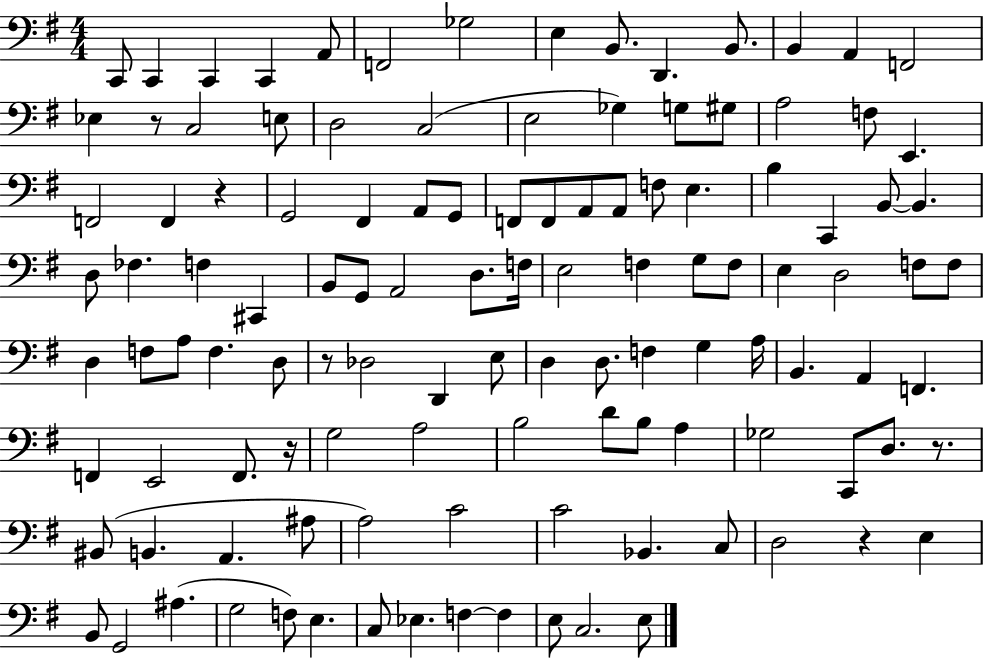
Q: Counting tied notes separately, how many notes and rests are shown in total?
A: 117